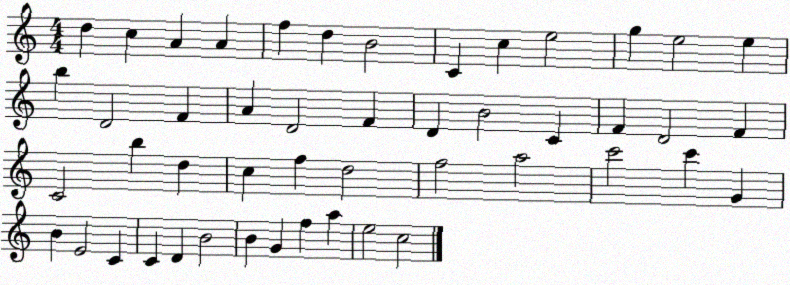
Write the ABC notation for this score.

X:1
T:
M:4/4
L:1/8
K:C
d2 c2 A2 A2 | f2 d2 B4 | C2 c2 e4 | g2 e4 e2 |
b2 D4 F2 | A2 D4 F2 | D2 B4 C2 | F2 D4 F2 |
C4 b2 d2 | c2 f2 d4 | f4 a4 | c'4 c'2 G2 |
B2 E4 C2 | C2 D2 B4 | B2 G2 f2 a2 | e4 c4 |]